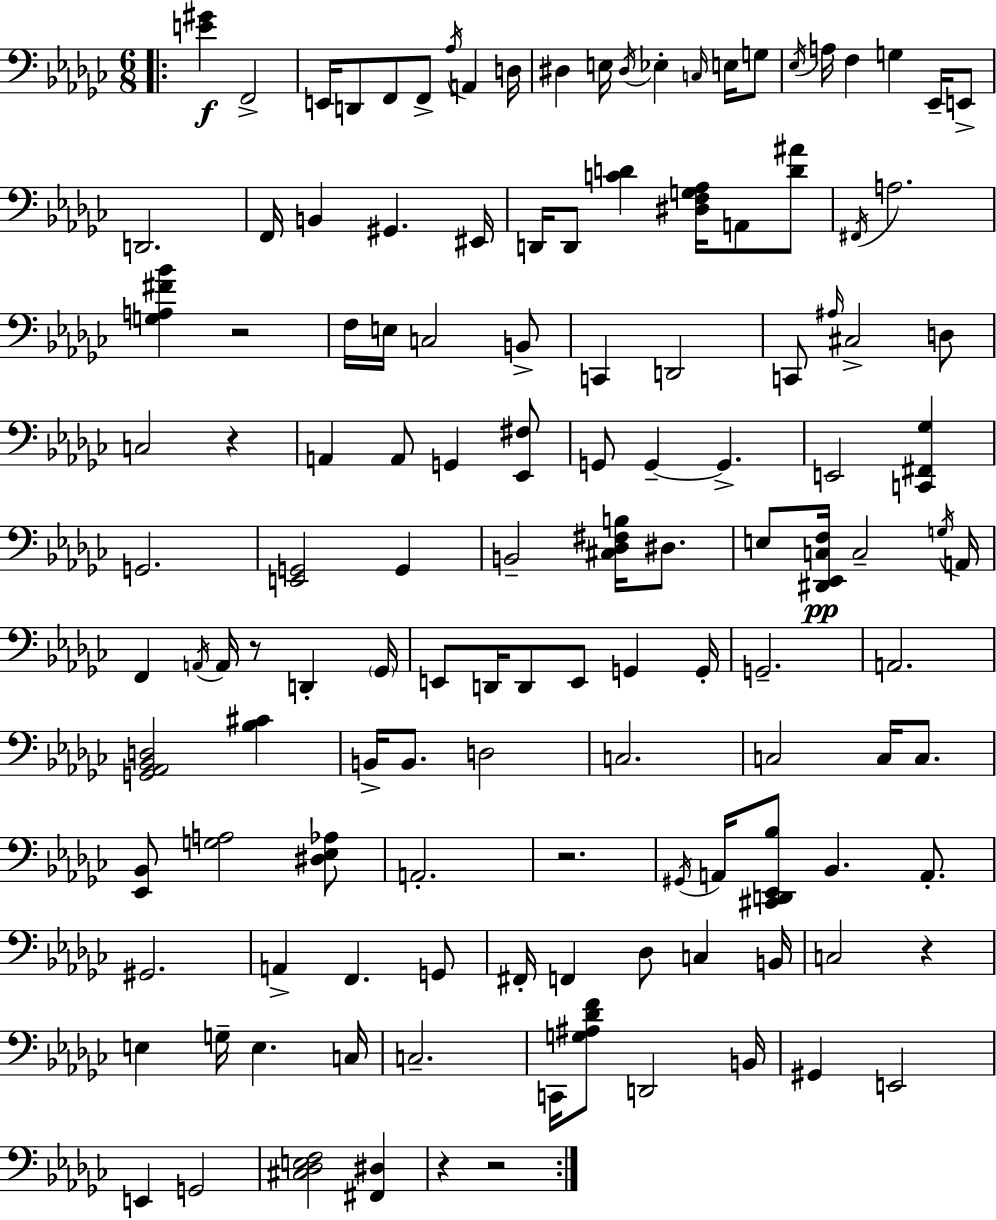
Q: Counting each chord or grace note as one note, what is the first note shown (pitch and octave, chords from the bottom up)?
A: [E4,G#4]